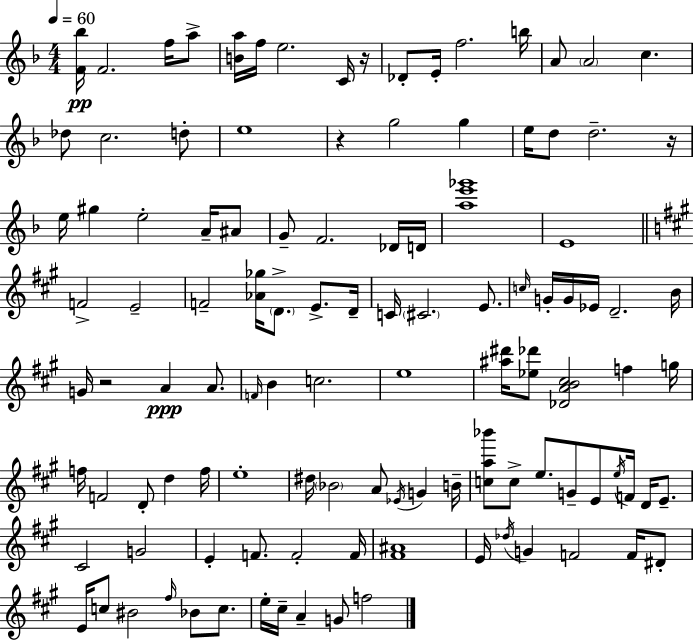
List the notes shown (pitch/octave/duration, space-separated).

[F4,Bb5]/s F4/h. F5/s A5/e [B4,A5]/s F5/s E5/h. C4/s R/s Db4/e E4/s F5/h. B5/s A4/e A4/h C5/q. Db5/e C5/h. D5/e E5/w R/q G5/h G5/q E5/s D5/e D5/h. R/s E5/s G#5/q E5/h A4/s A#4/e G4/e F4/h. Db4/s D4/s [A5,E6,Gb6]/w E4/w F4/h E4/h F4/h [Ab4,Gb5]/s D4/e. E4/e. D4/s C4/s C#4/h. E4/e. {C5/s} G4/s G4/s Eb4/s D4/h. B4/s G4/s R/h A4/q A4/e. {F4/s} B4/q C5/h. E5/w [A#5,D#6]/s [Eb5,Db6]/e [Db4,A4,B4,C#5]/h F5/q G5/s F5/s F4/h D4/e D5/q F5/s E5/w D#5/s Bb4/h A4/e {Eb4/s} G4/q B4/s [C5,A5,Bb6]/e C5/e E5/e. G4/e E4/e {E5/s} F4/s D4/s E4/e. C#4/h G4/h E4/q F4/e. F4/h F4/s [F#4,A#4]/w E4/s {Db5/s} G4/q F4/h F4/s D#4/e E4/s C5/e B#4/h {F#5/s} Bb4/e C5/e. E5/s C#5/s A4/q G4/e F5/h